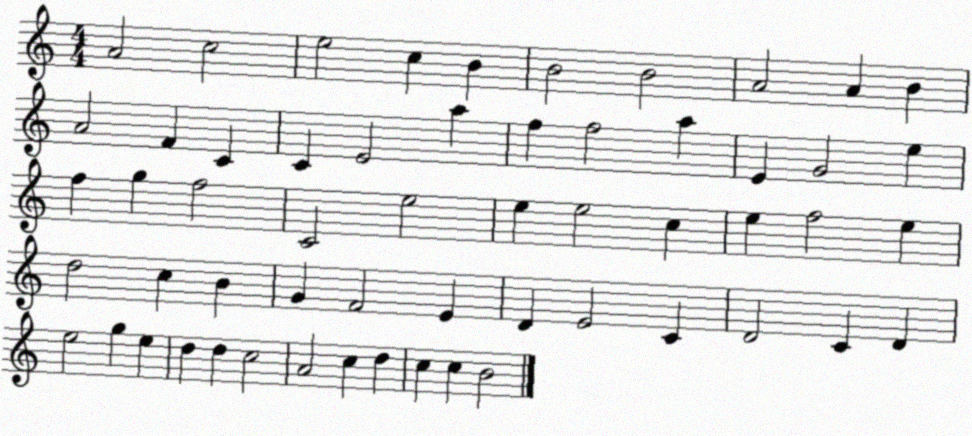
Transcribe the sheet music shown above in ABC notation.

X:1
T:
M:4/4
L:1/8
K:C
A4 c4 | e4 c2 B2 | B4 B4 | A4 A2 B2 |
A4 F2 C2 | C2 E4 a2 | f2 f4 a2 | E2 G4 e2 |
f2 g2 f4 | C4 e4 | e2 e4 c2 | e2 f4 e2 |
d4 c2 B2 | G2 F4 E2 | D2 E4 C2 | D4 C2 D2 |
e4 g2 e2 | d2 d2 c4 | A4 c2 d2 | c2 c2 B4 |]